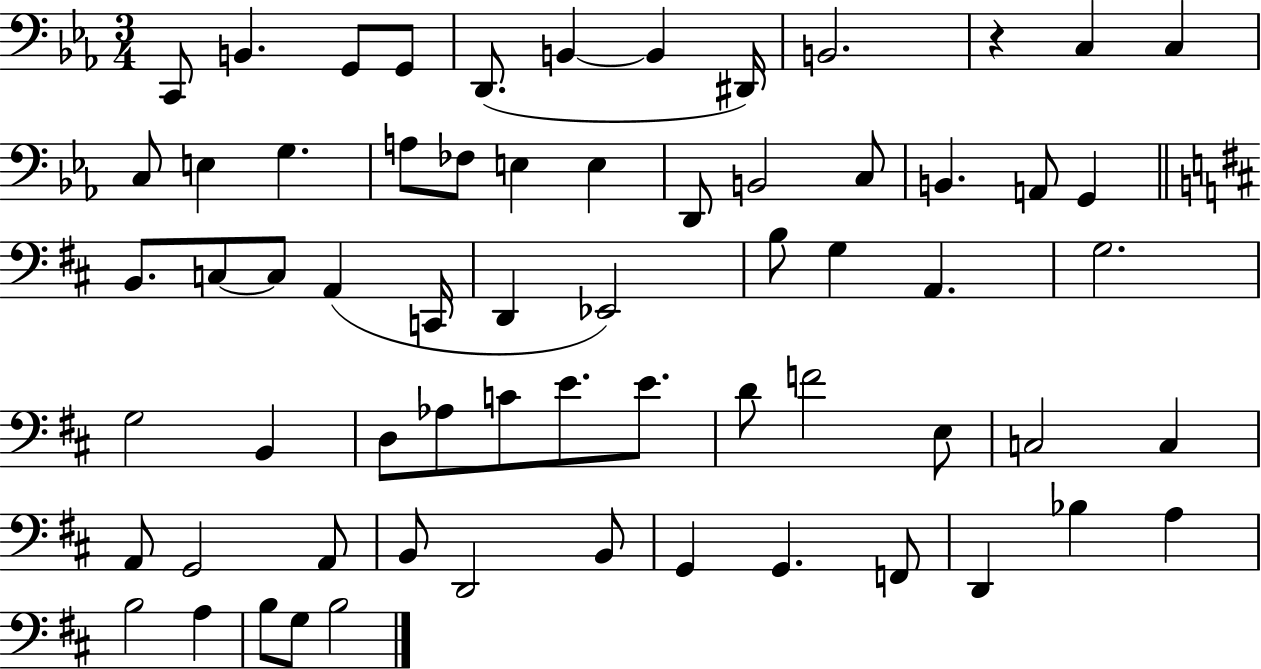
X:1
T:
M:3/4
L:1/8
K:Eb clef=bass
C,, =B,,3 G,, G,, | (D,,3/2 =B,,2- =B,,2 ^D,,/2) | =B,,6 | z2 C,2 C,2 |
C, =E,2 G,3 | =A, _F, =E,2 =E,2 | D,, =B,,4 C, | =B,,3 =A,, G,,2 ||
K:D clef=bass
B,,3/2 =C,- =C, (A,,2 =C,,/2 | D,,2 _E,,4) | B, G,2 A,,3 | G,6 |
G,4 B,,2 | D, _A, =C E3/2 E3/2 | D =F4 E, | =C,4 =C,2 |
A,, G,,4 A,, | B,, D,,4 B,, | G,,2 G,,3 =F,, | D,,2 _B,2 A,2 |
B,4 A,2 | B, G, B,4 |]